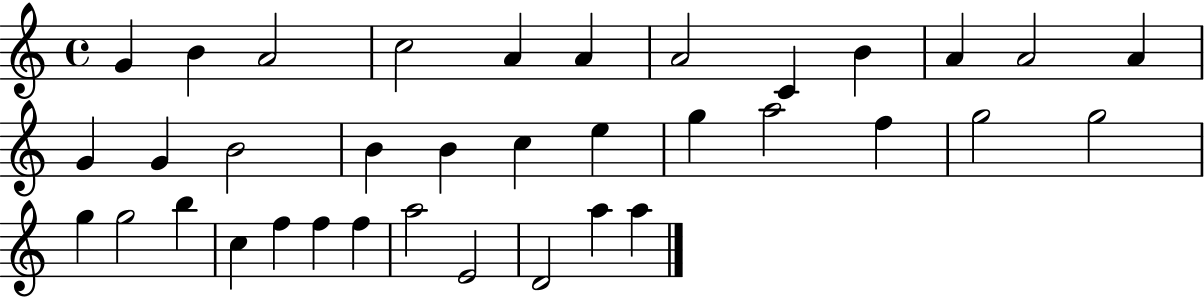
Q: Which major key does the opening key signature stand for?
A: C major